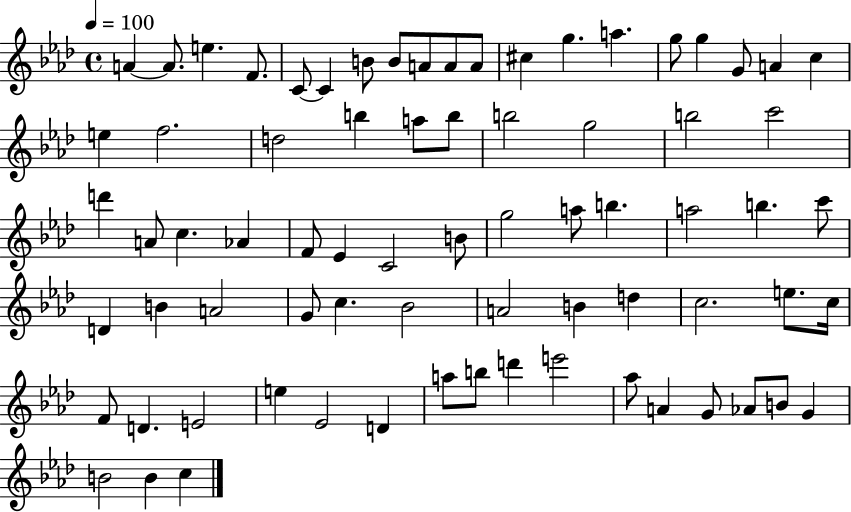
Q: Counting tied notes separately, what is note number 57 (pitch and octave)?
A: D4